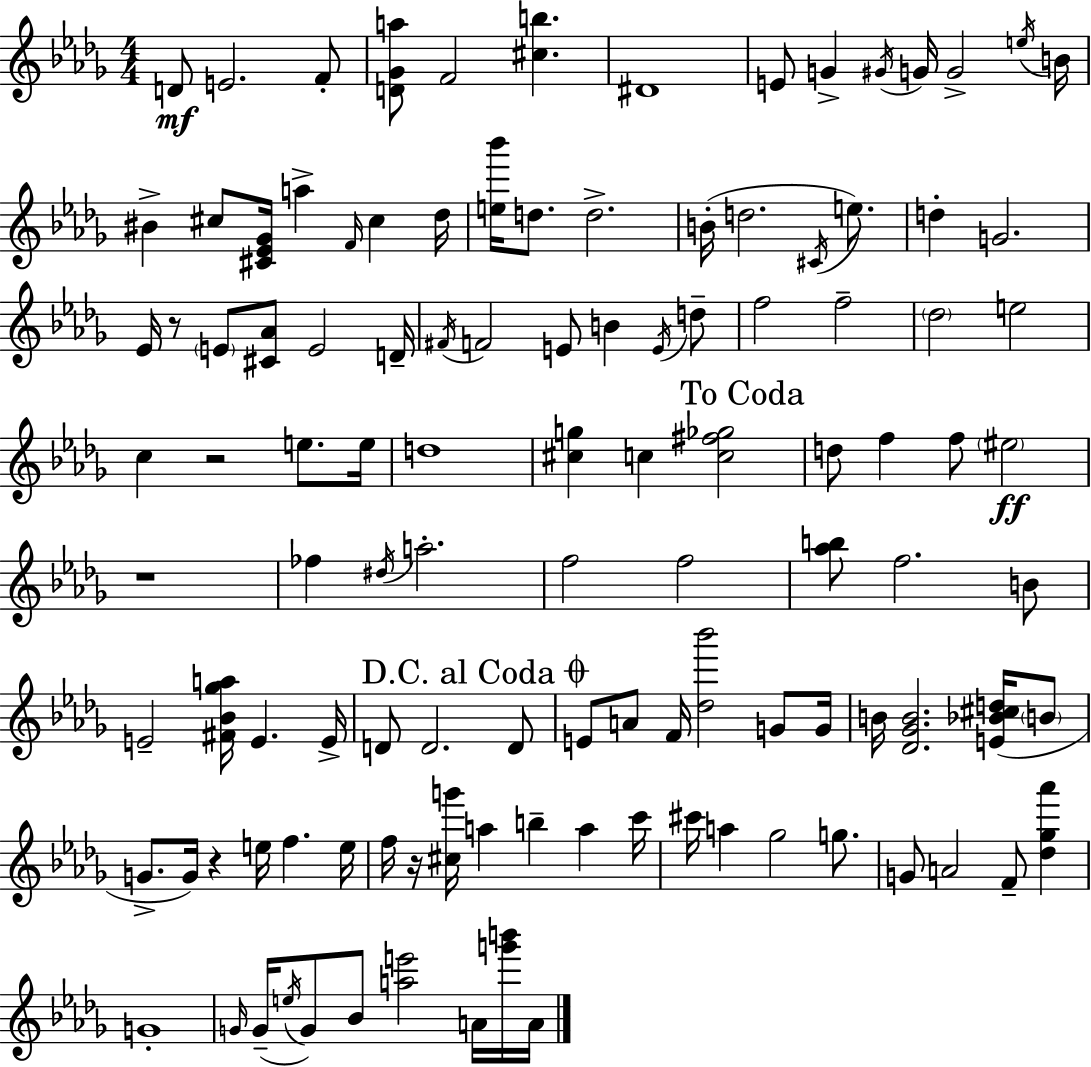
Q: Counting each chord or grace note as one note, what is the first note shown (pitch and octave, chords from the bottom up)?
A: D4